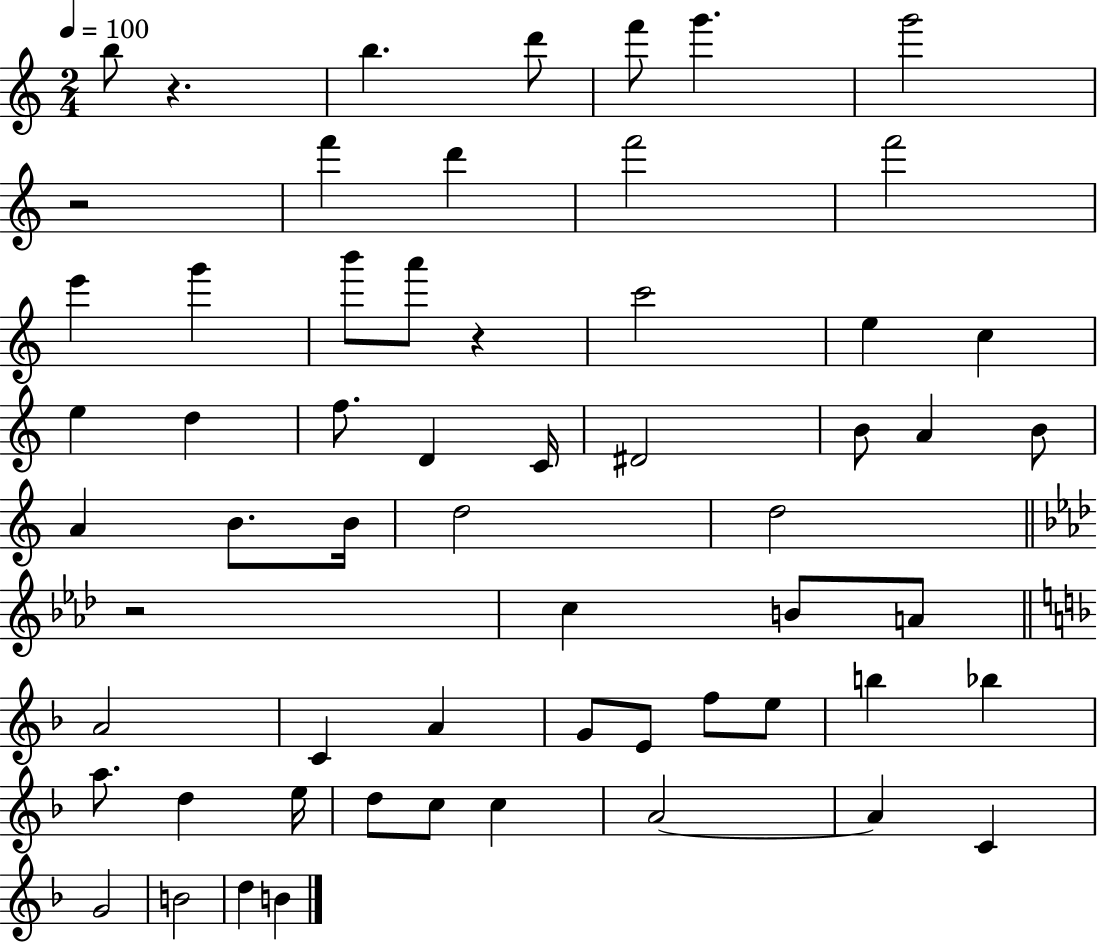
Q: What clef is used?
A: treble